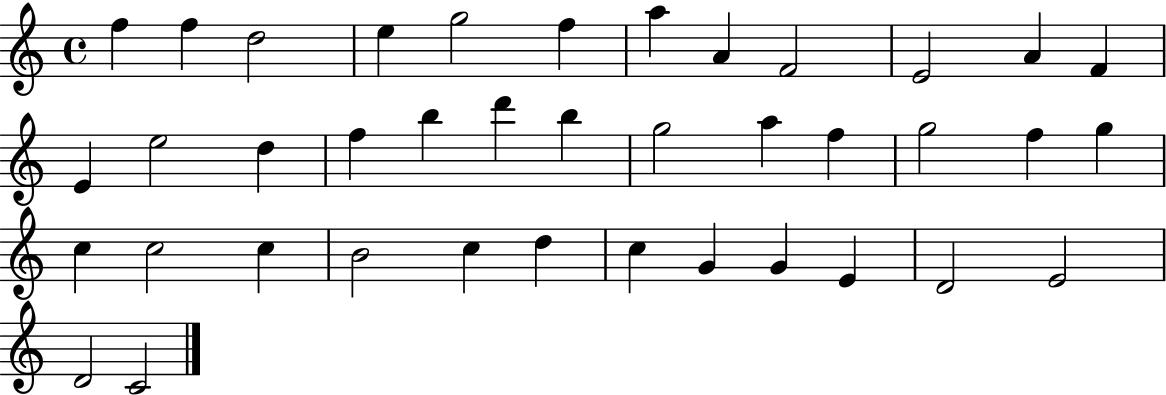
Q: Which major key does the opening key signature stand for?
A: C major